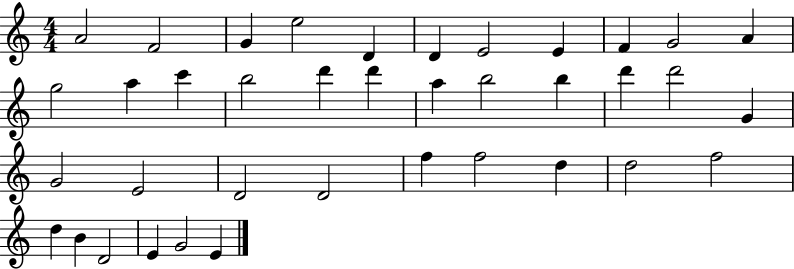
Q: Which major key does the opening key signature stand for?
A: C major